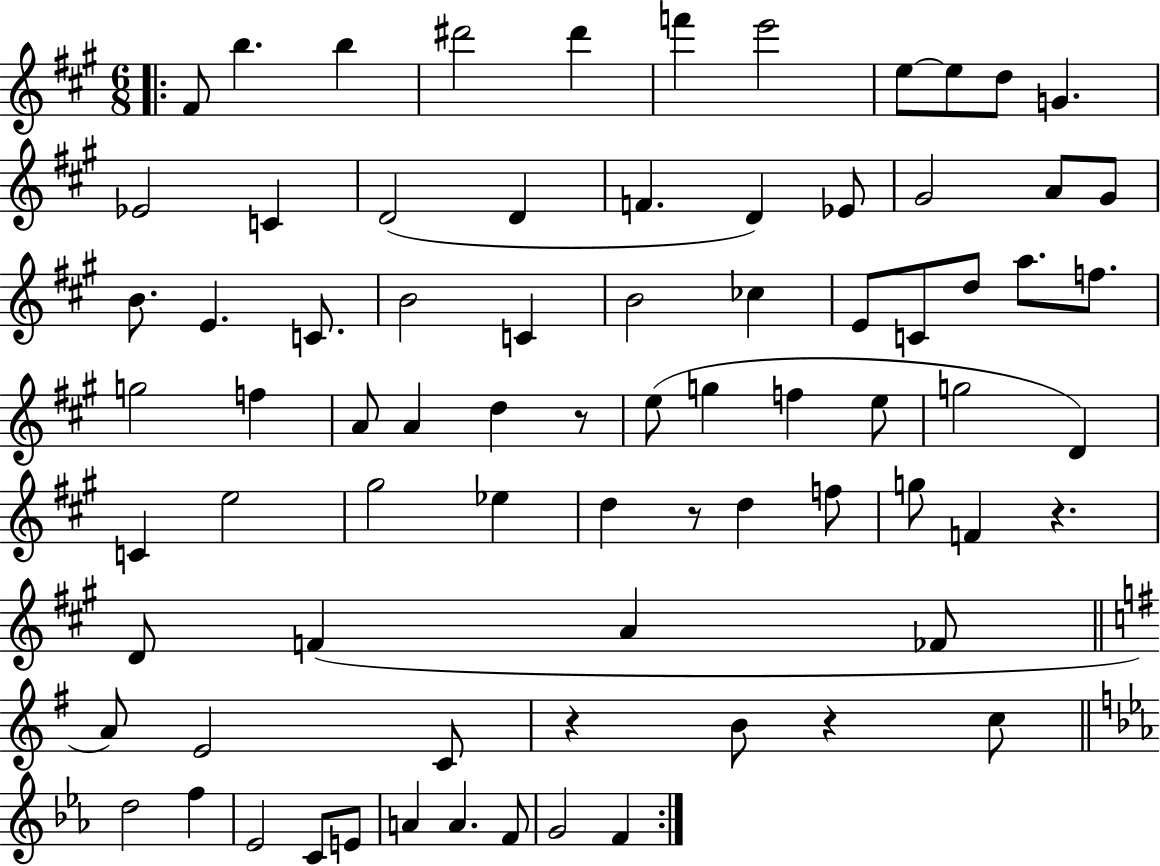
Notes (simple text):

F#4/e B5/q. B5/q D#6/h D#6/q F6/q E6/h E5/e E5/e D5/e G4/q. Eb4/h C4/q D4/h D4/q F4/q. D4/q Eb4/e G#4/h A4/e G#4/e B4/e. E4/q. C4/e. B4/h C4/q B4/h Cb5/q E4/e C4/e D5/e A5/e. F5/e. G5/h F5/q A4/e A4/q D5/q R/e E5/e G5/q F5/q E5/e G5/h D4/q C4/q E5/h G#5/h Eb5/q D5/q R/e D5/q F5/e G5/e F4/q R/q. D4/e F4/q A4/q Fb4/e A4/e E4/h C4/e R/q B4/e R/q C5/e D5/h F5/q Eb4/h C4/e E4/e A4/q A4/q. F4/e G4/h F4/q